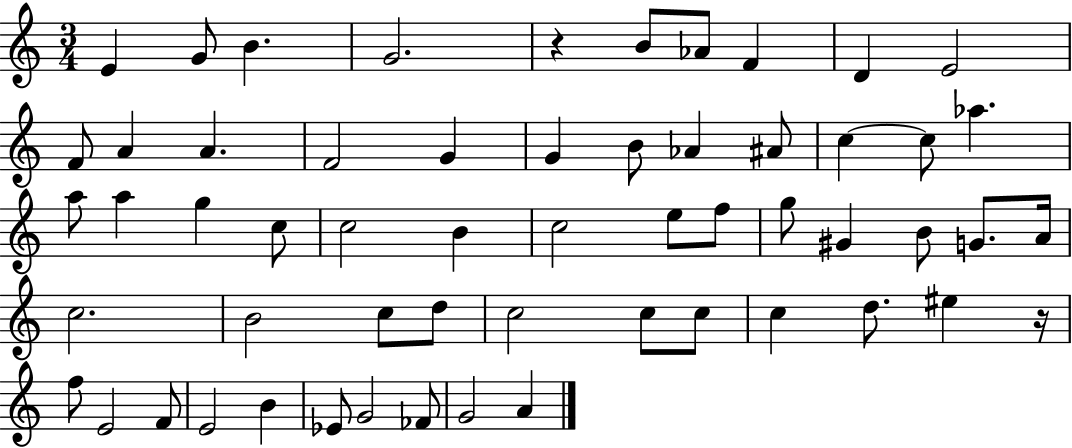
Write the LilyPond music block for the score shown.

{
  \clef treble
  \numericTimeSignature
  \time 3/4
  \key c \major
  e'4 g'8 b'4. | g'2. | r4 b'8 aes'8 f'4 | d'4 e'2 | \break f'8 a'4 a'4. | f'2 g'4 | g'4 b'8 aes'4 ais'8 | c''4~ c''8 aes''4. | \break a''8 a''4 g''4 c''8 | c''2 b'4 | c''2 e''8 f''8 | g''8 gis'4 b'8 g'8. a'16 | \break c''2. | b'2 c''8 d''8 | c''2 c''8 c''8 | c''4 d''8. eis''4 r16 | \break f''8 e'2 f'8 | e'2 b'4 | ees'8 g'2 fes'8 | g'2 a'4 | \break \bar "|."
}